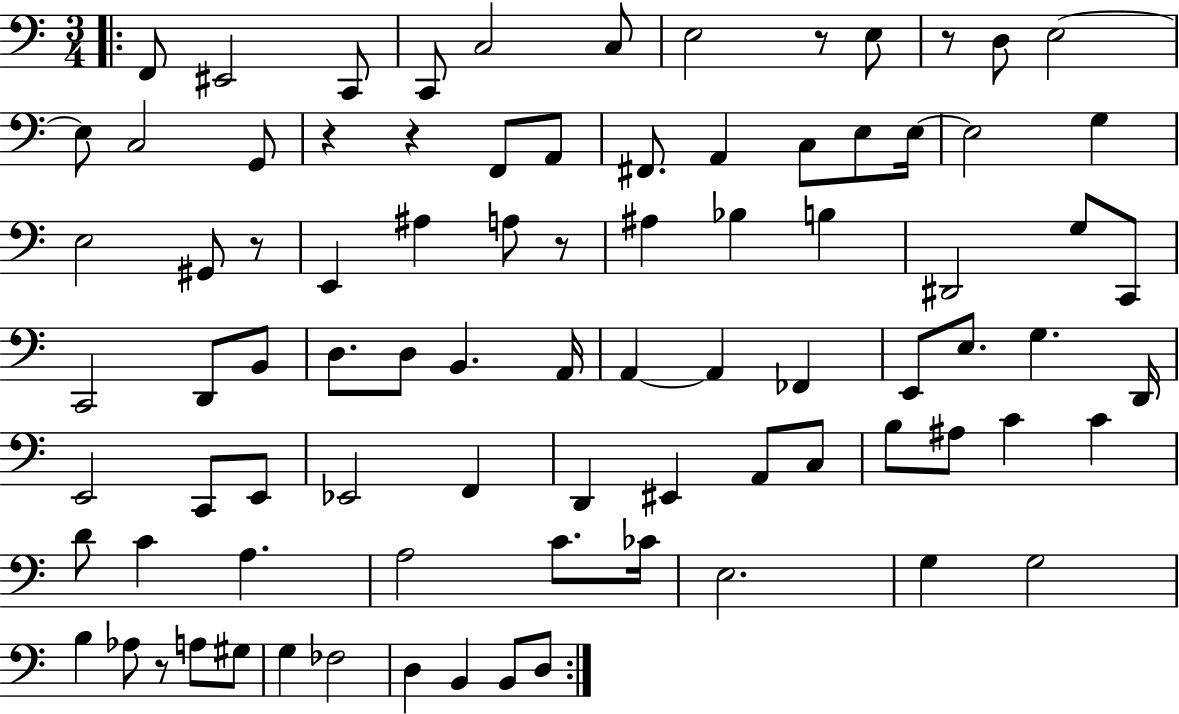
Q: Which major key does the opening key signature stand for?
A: C major